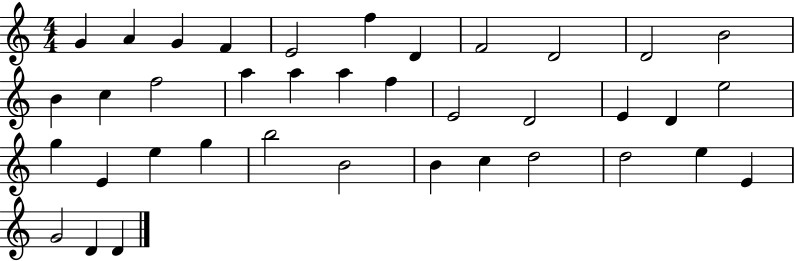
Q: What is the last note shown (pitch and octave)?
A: D4